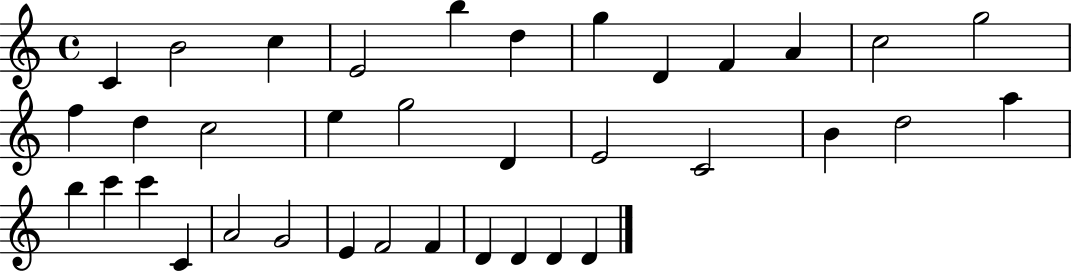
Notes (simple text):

C4/q B4/h C5/q E4/h B5/q D5/q G5/q D4/q F4/q A4/q C5/h G5/h F5/q D5/q C5/h E5/q G5/h D4/q E4/h C4/h B4/q D5/h A5/q B5/q C6/q C6/q C4/q A4/h G4/h E4/q F4/h F4/q D4/q D4/q D4/q D4/q